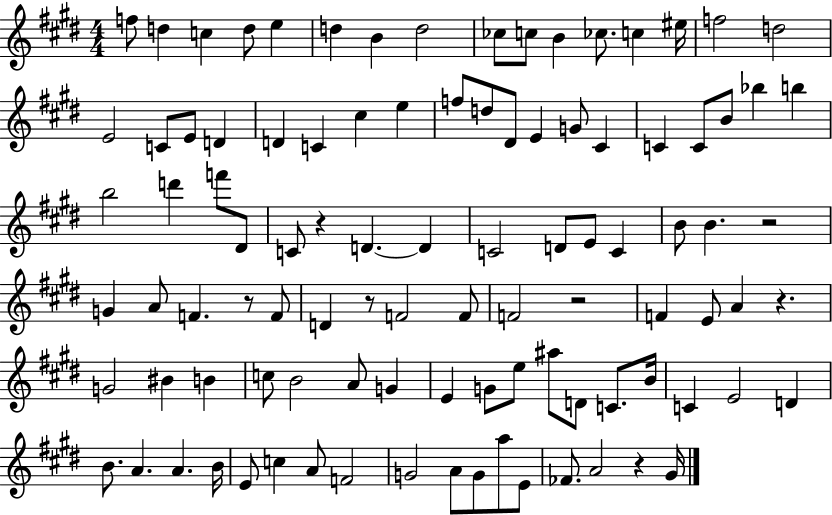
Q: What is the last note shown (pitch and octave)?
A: G#4